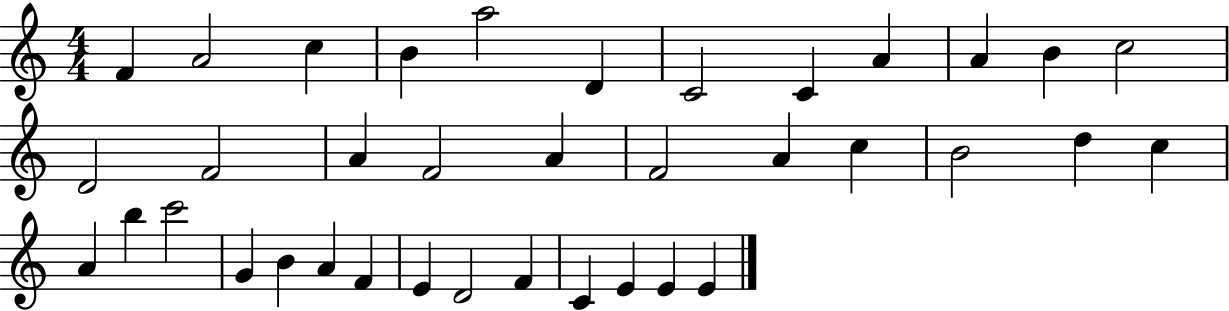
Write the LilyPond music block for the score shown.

{
  \clef treble
  \numericTimeSignature
  \time 4/4
  \key c \major
  f'4 a'2 c''4 | b'4 a''2 d'4 | c'2 c'4 a'4 | a'4 b'4 c''2 | \break d'2 f'2 | a'4 f'2 a'4 | f'2 a'4 c''4 | b'2 d''4 c''4 | \break a'4 b''4 c'''2 | g'4 b'4 a'4 f'4 | e'4 d'2 f'4 | c'4 e'4 e'4 e'4 | \break \bar "|."
}